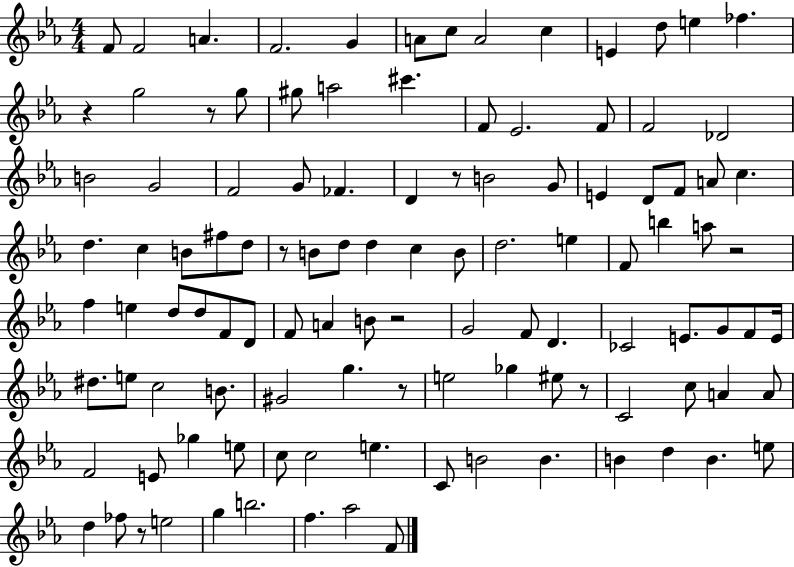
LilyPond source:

{
  \clef treble
  \numericTimeSignature
  \time 4/4
  \key ees \major
  f'8 f'2 a'4. | f'2. g'4 | a'8 c''8 a'2 c''4 | e'4 d''8 e''4 fes''4. | \break r4 g''2 r8 g''8 | gis''8 a''2 cis'''4. | f'8 ees'2. f'8 | f'2 des'2 | \break b'2 g'2 | f'2 g'8 fes'4. | d'4 r8 b'2 g'8 | e'4 d'8 f'8 a'8 c''4. | \break d''4. c''4 b'8 fis''8 d''8 | r8 b'8 d''8 d''4 c''4 b'8 | d''2. e''4 | f'8 b''4 a''8 r2 | \break f''4 e''4 d''8 d''8 f'8 d'8 | f'8 a'4 b'8 r2 | g'2 f'8 d'4. | ces'2 e'8. g'8 f'8 e'16 | \break dis''8. e''8 c''2 b'8. | gis'2 g''4. r8 | e''2 ges''4 eis''8 r8 | c'2 c''8 a'4 a'8 | \break f'2 e'8 ges''4 e''8 | c''8 c''2 e''4. | c'8 b'2 b'4. | b'4 d''4 b'4. e''8 | \break d''4 fes''8 r8 e''2 | g''4 b''2. | f''4. aes''2 f'8 | \bar "|."
}